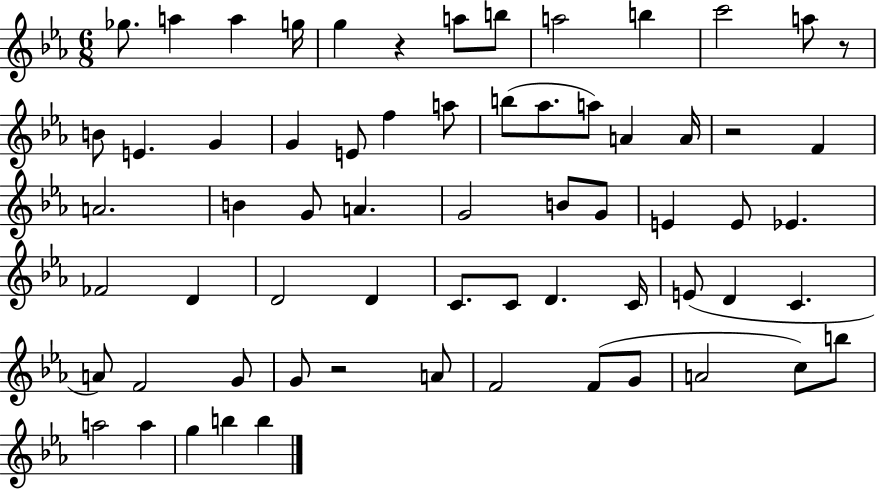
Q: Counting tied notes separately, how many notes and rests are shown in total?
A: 65